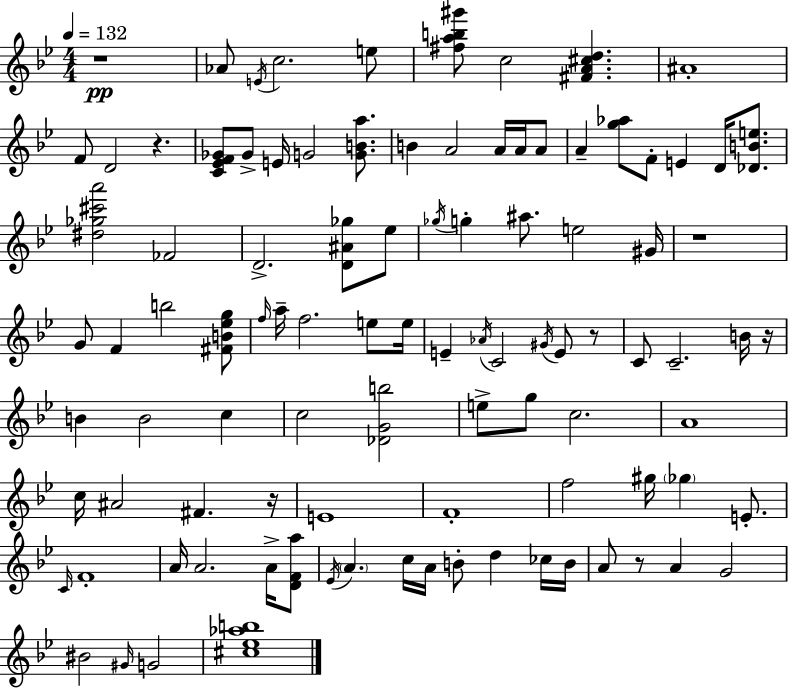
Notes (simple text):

R/w Ab4/e {E4/s} C5/h. E5/e [F#5,A5,B5,G#6]/e C5/h [F#4,A4,C#5,D5]/q. A#4/w F4/e D4/h R/q. [C4,Eb4,F4,Gb4]/e Gb4/e E4/s G4/h [G4,B4,A5]/e. B4/q A4/h A4/s A4/s A4/e A4/q [G5,Ab5]/e F4/e E4/q D4/s [Db4,B4,E5]/e. [D#5,Gb5,C#6,A6]/h Fb4/h D4/h. [D4,A#4,Gb5]/e Eb5/e {Gb5/s} G5/q A#5/e. E5/h G#4/s R/w G4/e F4/q B5/h [F#4,B4,Eb5,G5]/e {F5/s} A5/s F5/h. E5/e E5/s E4/q {Ab4/s} C4/h {G#4/s} E4/e R/e C4/e C4/h. B4/s R/s B4/q B4/h C5/q C5/h [Db4,G4,B5]/h E5/e G5/e C5/h. A4/w C5/s A#4/h F#4/q. R/s E4/w F4/w F5/h G#5/s Gb5/q E4/e. {C4/s} F4/w A4/s A4/h. A4/s [D4,F4,A5]/e {Eb4/s} A4/q. C5/s A4/s B4/e D5/q Cb5/s B4/s A4/e R/e A4/q G4/h B#4/h {G#4/s} G4/h [C#5,Eb5,Ab5,B5]/w